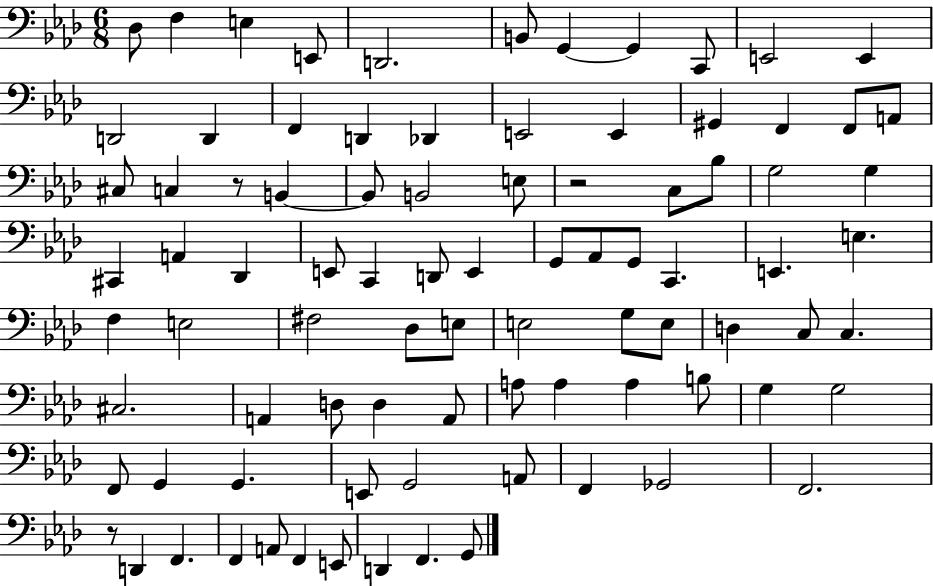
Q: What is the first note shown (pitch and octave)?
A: Db3